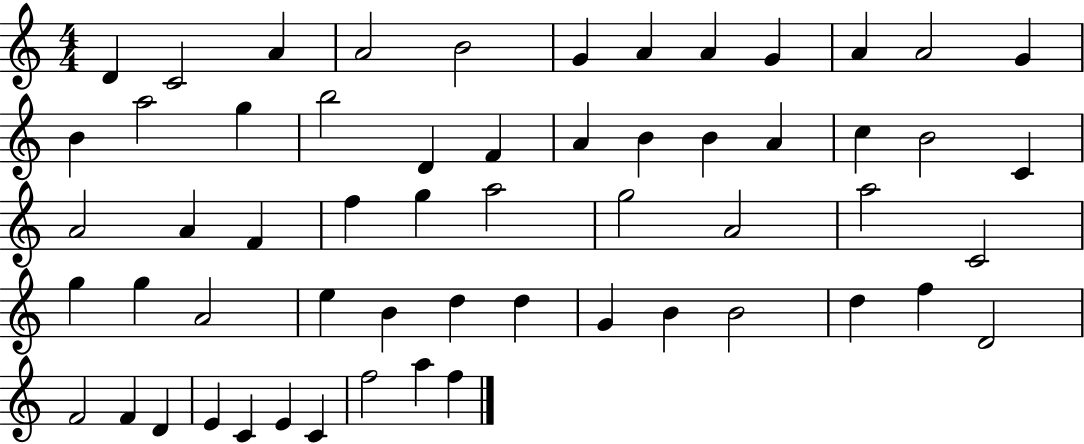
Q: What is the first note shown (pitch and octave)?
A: D4